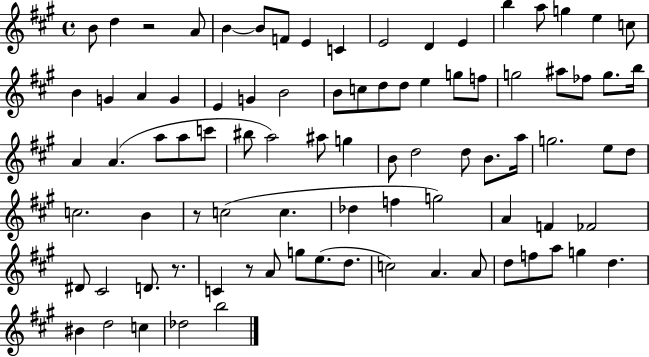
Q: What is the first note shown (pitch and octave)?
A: B4